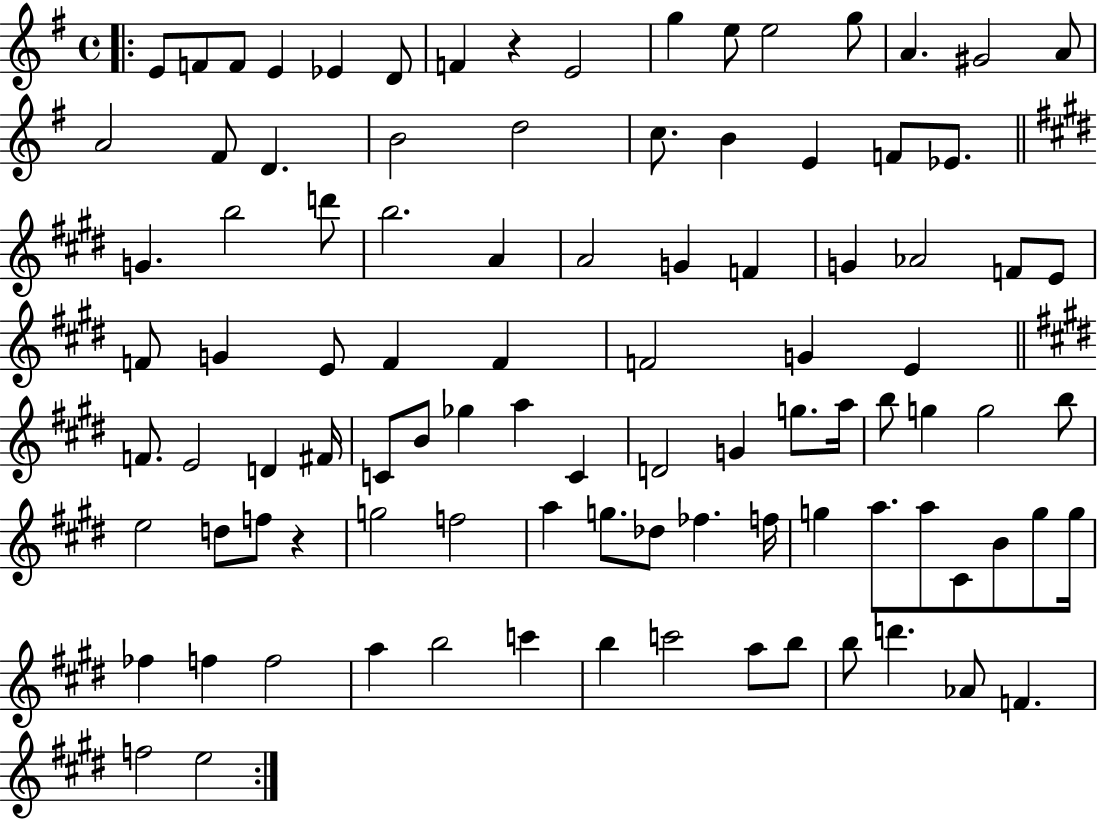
E4/e F4/e F4/e E4/q Eb4/q D4/e F4/q R/q E4/h G5/q E5/e E5/h G5/e A4/q. G#4/h A4/e A4/h F#4/e D4/q. B4/h D5/h C5/e. B4/q E4/q F4/e Eb4/e. G4/q. B5/h D6/e B5/h. A4/q A4/h G4/q F4/q G4/q Ab4/h F4/e E4/e F4/e G4/q E4/e F4/q F4/q F4/h G4/q E4/q F4/e. E4/h D4/q F#4/s C4/e B4/e Gb5/q A5/q C4/q D4/h G4/q G5/e. A5/s B5/e G5/q G5/h B5/e E5/h D5/e F5/e R/q G5/h F5/h A5/q G5/e. Db5/e Fb5/q. F5/s G5/q A5/e. A5/e C#4/e B4/e G5/e G5/s Fb5/q F5/q F5/h A5/q B5/h C6/q B5/q C6/h A5/e B5/e B5/e D6/q. Ab4/e F4/q. F5/h E5/h